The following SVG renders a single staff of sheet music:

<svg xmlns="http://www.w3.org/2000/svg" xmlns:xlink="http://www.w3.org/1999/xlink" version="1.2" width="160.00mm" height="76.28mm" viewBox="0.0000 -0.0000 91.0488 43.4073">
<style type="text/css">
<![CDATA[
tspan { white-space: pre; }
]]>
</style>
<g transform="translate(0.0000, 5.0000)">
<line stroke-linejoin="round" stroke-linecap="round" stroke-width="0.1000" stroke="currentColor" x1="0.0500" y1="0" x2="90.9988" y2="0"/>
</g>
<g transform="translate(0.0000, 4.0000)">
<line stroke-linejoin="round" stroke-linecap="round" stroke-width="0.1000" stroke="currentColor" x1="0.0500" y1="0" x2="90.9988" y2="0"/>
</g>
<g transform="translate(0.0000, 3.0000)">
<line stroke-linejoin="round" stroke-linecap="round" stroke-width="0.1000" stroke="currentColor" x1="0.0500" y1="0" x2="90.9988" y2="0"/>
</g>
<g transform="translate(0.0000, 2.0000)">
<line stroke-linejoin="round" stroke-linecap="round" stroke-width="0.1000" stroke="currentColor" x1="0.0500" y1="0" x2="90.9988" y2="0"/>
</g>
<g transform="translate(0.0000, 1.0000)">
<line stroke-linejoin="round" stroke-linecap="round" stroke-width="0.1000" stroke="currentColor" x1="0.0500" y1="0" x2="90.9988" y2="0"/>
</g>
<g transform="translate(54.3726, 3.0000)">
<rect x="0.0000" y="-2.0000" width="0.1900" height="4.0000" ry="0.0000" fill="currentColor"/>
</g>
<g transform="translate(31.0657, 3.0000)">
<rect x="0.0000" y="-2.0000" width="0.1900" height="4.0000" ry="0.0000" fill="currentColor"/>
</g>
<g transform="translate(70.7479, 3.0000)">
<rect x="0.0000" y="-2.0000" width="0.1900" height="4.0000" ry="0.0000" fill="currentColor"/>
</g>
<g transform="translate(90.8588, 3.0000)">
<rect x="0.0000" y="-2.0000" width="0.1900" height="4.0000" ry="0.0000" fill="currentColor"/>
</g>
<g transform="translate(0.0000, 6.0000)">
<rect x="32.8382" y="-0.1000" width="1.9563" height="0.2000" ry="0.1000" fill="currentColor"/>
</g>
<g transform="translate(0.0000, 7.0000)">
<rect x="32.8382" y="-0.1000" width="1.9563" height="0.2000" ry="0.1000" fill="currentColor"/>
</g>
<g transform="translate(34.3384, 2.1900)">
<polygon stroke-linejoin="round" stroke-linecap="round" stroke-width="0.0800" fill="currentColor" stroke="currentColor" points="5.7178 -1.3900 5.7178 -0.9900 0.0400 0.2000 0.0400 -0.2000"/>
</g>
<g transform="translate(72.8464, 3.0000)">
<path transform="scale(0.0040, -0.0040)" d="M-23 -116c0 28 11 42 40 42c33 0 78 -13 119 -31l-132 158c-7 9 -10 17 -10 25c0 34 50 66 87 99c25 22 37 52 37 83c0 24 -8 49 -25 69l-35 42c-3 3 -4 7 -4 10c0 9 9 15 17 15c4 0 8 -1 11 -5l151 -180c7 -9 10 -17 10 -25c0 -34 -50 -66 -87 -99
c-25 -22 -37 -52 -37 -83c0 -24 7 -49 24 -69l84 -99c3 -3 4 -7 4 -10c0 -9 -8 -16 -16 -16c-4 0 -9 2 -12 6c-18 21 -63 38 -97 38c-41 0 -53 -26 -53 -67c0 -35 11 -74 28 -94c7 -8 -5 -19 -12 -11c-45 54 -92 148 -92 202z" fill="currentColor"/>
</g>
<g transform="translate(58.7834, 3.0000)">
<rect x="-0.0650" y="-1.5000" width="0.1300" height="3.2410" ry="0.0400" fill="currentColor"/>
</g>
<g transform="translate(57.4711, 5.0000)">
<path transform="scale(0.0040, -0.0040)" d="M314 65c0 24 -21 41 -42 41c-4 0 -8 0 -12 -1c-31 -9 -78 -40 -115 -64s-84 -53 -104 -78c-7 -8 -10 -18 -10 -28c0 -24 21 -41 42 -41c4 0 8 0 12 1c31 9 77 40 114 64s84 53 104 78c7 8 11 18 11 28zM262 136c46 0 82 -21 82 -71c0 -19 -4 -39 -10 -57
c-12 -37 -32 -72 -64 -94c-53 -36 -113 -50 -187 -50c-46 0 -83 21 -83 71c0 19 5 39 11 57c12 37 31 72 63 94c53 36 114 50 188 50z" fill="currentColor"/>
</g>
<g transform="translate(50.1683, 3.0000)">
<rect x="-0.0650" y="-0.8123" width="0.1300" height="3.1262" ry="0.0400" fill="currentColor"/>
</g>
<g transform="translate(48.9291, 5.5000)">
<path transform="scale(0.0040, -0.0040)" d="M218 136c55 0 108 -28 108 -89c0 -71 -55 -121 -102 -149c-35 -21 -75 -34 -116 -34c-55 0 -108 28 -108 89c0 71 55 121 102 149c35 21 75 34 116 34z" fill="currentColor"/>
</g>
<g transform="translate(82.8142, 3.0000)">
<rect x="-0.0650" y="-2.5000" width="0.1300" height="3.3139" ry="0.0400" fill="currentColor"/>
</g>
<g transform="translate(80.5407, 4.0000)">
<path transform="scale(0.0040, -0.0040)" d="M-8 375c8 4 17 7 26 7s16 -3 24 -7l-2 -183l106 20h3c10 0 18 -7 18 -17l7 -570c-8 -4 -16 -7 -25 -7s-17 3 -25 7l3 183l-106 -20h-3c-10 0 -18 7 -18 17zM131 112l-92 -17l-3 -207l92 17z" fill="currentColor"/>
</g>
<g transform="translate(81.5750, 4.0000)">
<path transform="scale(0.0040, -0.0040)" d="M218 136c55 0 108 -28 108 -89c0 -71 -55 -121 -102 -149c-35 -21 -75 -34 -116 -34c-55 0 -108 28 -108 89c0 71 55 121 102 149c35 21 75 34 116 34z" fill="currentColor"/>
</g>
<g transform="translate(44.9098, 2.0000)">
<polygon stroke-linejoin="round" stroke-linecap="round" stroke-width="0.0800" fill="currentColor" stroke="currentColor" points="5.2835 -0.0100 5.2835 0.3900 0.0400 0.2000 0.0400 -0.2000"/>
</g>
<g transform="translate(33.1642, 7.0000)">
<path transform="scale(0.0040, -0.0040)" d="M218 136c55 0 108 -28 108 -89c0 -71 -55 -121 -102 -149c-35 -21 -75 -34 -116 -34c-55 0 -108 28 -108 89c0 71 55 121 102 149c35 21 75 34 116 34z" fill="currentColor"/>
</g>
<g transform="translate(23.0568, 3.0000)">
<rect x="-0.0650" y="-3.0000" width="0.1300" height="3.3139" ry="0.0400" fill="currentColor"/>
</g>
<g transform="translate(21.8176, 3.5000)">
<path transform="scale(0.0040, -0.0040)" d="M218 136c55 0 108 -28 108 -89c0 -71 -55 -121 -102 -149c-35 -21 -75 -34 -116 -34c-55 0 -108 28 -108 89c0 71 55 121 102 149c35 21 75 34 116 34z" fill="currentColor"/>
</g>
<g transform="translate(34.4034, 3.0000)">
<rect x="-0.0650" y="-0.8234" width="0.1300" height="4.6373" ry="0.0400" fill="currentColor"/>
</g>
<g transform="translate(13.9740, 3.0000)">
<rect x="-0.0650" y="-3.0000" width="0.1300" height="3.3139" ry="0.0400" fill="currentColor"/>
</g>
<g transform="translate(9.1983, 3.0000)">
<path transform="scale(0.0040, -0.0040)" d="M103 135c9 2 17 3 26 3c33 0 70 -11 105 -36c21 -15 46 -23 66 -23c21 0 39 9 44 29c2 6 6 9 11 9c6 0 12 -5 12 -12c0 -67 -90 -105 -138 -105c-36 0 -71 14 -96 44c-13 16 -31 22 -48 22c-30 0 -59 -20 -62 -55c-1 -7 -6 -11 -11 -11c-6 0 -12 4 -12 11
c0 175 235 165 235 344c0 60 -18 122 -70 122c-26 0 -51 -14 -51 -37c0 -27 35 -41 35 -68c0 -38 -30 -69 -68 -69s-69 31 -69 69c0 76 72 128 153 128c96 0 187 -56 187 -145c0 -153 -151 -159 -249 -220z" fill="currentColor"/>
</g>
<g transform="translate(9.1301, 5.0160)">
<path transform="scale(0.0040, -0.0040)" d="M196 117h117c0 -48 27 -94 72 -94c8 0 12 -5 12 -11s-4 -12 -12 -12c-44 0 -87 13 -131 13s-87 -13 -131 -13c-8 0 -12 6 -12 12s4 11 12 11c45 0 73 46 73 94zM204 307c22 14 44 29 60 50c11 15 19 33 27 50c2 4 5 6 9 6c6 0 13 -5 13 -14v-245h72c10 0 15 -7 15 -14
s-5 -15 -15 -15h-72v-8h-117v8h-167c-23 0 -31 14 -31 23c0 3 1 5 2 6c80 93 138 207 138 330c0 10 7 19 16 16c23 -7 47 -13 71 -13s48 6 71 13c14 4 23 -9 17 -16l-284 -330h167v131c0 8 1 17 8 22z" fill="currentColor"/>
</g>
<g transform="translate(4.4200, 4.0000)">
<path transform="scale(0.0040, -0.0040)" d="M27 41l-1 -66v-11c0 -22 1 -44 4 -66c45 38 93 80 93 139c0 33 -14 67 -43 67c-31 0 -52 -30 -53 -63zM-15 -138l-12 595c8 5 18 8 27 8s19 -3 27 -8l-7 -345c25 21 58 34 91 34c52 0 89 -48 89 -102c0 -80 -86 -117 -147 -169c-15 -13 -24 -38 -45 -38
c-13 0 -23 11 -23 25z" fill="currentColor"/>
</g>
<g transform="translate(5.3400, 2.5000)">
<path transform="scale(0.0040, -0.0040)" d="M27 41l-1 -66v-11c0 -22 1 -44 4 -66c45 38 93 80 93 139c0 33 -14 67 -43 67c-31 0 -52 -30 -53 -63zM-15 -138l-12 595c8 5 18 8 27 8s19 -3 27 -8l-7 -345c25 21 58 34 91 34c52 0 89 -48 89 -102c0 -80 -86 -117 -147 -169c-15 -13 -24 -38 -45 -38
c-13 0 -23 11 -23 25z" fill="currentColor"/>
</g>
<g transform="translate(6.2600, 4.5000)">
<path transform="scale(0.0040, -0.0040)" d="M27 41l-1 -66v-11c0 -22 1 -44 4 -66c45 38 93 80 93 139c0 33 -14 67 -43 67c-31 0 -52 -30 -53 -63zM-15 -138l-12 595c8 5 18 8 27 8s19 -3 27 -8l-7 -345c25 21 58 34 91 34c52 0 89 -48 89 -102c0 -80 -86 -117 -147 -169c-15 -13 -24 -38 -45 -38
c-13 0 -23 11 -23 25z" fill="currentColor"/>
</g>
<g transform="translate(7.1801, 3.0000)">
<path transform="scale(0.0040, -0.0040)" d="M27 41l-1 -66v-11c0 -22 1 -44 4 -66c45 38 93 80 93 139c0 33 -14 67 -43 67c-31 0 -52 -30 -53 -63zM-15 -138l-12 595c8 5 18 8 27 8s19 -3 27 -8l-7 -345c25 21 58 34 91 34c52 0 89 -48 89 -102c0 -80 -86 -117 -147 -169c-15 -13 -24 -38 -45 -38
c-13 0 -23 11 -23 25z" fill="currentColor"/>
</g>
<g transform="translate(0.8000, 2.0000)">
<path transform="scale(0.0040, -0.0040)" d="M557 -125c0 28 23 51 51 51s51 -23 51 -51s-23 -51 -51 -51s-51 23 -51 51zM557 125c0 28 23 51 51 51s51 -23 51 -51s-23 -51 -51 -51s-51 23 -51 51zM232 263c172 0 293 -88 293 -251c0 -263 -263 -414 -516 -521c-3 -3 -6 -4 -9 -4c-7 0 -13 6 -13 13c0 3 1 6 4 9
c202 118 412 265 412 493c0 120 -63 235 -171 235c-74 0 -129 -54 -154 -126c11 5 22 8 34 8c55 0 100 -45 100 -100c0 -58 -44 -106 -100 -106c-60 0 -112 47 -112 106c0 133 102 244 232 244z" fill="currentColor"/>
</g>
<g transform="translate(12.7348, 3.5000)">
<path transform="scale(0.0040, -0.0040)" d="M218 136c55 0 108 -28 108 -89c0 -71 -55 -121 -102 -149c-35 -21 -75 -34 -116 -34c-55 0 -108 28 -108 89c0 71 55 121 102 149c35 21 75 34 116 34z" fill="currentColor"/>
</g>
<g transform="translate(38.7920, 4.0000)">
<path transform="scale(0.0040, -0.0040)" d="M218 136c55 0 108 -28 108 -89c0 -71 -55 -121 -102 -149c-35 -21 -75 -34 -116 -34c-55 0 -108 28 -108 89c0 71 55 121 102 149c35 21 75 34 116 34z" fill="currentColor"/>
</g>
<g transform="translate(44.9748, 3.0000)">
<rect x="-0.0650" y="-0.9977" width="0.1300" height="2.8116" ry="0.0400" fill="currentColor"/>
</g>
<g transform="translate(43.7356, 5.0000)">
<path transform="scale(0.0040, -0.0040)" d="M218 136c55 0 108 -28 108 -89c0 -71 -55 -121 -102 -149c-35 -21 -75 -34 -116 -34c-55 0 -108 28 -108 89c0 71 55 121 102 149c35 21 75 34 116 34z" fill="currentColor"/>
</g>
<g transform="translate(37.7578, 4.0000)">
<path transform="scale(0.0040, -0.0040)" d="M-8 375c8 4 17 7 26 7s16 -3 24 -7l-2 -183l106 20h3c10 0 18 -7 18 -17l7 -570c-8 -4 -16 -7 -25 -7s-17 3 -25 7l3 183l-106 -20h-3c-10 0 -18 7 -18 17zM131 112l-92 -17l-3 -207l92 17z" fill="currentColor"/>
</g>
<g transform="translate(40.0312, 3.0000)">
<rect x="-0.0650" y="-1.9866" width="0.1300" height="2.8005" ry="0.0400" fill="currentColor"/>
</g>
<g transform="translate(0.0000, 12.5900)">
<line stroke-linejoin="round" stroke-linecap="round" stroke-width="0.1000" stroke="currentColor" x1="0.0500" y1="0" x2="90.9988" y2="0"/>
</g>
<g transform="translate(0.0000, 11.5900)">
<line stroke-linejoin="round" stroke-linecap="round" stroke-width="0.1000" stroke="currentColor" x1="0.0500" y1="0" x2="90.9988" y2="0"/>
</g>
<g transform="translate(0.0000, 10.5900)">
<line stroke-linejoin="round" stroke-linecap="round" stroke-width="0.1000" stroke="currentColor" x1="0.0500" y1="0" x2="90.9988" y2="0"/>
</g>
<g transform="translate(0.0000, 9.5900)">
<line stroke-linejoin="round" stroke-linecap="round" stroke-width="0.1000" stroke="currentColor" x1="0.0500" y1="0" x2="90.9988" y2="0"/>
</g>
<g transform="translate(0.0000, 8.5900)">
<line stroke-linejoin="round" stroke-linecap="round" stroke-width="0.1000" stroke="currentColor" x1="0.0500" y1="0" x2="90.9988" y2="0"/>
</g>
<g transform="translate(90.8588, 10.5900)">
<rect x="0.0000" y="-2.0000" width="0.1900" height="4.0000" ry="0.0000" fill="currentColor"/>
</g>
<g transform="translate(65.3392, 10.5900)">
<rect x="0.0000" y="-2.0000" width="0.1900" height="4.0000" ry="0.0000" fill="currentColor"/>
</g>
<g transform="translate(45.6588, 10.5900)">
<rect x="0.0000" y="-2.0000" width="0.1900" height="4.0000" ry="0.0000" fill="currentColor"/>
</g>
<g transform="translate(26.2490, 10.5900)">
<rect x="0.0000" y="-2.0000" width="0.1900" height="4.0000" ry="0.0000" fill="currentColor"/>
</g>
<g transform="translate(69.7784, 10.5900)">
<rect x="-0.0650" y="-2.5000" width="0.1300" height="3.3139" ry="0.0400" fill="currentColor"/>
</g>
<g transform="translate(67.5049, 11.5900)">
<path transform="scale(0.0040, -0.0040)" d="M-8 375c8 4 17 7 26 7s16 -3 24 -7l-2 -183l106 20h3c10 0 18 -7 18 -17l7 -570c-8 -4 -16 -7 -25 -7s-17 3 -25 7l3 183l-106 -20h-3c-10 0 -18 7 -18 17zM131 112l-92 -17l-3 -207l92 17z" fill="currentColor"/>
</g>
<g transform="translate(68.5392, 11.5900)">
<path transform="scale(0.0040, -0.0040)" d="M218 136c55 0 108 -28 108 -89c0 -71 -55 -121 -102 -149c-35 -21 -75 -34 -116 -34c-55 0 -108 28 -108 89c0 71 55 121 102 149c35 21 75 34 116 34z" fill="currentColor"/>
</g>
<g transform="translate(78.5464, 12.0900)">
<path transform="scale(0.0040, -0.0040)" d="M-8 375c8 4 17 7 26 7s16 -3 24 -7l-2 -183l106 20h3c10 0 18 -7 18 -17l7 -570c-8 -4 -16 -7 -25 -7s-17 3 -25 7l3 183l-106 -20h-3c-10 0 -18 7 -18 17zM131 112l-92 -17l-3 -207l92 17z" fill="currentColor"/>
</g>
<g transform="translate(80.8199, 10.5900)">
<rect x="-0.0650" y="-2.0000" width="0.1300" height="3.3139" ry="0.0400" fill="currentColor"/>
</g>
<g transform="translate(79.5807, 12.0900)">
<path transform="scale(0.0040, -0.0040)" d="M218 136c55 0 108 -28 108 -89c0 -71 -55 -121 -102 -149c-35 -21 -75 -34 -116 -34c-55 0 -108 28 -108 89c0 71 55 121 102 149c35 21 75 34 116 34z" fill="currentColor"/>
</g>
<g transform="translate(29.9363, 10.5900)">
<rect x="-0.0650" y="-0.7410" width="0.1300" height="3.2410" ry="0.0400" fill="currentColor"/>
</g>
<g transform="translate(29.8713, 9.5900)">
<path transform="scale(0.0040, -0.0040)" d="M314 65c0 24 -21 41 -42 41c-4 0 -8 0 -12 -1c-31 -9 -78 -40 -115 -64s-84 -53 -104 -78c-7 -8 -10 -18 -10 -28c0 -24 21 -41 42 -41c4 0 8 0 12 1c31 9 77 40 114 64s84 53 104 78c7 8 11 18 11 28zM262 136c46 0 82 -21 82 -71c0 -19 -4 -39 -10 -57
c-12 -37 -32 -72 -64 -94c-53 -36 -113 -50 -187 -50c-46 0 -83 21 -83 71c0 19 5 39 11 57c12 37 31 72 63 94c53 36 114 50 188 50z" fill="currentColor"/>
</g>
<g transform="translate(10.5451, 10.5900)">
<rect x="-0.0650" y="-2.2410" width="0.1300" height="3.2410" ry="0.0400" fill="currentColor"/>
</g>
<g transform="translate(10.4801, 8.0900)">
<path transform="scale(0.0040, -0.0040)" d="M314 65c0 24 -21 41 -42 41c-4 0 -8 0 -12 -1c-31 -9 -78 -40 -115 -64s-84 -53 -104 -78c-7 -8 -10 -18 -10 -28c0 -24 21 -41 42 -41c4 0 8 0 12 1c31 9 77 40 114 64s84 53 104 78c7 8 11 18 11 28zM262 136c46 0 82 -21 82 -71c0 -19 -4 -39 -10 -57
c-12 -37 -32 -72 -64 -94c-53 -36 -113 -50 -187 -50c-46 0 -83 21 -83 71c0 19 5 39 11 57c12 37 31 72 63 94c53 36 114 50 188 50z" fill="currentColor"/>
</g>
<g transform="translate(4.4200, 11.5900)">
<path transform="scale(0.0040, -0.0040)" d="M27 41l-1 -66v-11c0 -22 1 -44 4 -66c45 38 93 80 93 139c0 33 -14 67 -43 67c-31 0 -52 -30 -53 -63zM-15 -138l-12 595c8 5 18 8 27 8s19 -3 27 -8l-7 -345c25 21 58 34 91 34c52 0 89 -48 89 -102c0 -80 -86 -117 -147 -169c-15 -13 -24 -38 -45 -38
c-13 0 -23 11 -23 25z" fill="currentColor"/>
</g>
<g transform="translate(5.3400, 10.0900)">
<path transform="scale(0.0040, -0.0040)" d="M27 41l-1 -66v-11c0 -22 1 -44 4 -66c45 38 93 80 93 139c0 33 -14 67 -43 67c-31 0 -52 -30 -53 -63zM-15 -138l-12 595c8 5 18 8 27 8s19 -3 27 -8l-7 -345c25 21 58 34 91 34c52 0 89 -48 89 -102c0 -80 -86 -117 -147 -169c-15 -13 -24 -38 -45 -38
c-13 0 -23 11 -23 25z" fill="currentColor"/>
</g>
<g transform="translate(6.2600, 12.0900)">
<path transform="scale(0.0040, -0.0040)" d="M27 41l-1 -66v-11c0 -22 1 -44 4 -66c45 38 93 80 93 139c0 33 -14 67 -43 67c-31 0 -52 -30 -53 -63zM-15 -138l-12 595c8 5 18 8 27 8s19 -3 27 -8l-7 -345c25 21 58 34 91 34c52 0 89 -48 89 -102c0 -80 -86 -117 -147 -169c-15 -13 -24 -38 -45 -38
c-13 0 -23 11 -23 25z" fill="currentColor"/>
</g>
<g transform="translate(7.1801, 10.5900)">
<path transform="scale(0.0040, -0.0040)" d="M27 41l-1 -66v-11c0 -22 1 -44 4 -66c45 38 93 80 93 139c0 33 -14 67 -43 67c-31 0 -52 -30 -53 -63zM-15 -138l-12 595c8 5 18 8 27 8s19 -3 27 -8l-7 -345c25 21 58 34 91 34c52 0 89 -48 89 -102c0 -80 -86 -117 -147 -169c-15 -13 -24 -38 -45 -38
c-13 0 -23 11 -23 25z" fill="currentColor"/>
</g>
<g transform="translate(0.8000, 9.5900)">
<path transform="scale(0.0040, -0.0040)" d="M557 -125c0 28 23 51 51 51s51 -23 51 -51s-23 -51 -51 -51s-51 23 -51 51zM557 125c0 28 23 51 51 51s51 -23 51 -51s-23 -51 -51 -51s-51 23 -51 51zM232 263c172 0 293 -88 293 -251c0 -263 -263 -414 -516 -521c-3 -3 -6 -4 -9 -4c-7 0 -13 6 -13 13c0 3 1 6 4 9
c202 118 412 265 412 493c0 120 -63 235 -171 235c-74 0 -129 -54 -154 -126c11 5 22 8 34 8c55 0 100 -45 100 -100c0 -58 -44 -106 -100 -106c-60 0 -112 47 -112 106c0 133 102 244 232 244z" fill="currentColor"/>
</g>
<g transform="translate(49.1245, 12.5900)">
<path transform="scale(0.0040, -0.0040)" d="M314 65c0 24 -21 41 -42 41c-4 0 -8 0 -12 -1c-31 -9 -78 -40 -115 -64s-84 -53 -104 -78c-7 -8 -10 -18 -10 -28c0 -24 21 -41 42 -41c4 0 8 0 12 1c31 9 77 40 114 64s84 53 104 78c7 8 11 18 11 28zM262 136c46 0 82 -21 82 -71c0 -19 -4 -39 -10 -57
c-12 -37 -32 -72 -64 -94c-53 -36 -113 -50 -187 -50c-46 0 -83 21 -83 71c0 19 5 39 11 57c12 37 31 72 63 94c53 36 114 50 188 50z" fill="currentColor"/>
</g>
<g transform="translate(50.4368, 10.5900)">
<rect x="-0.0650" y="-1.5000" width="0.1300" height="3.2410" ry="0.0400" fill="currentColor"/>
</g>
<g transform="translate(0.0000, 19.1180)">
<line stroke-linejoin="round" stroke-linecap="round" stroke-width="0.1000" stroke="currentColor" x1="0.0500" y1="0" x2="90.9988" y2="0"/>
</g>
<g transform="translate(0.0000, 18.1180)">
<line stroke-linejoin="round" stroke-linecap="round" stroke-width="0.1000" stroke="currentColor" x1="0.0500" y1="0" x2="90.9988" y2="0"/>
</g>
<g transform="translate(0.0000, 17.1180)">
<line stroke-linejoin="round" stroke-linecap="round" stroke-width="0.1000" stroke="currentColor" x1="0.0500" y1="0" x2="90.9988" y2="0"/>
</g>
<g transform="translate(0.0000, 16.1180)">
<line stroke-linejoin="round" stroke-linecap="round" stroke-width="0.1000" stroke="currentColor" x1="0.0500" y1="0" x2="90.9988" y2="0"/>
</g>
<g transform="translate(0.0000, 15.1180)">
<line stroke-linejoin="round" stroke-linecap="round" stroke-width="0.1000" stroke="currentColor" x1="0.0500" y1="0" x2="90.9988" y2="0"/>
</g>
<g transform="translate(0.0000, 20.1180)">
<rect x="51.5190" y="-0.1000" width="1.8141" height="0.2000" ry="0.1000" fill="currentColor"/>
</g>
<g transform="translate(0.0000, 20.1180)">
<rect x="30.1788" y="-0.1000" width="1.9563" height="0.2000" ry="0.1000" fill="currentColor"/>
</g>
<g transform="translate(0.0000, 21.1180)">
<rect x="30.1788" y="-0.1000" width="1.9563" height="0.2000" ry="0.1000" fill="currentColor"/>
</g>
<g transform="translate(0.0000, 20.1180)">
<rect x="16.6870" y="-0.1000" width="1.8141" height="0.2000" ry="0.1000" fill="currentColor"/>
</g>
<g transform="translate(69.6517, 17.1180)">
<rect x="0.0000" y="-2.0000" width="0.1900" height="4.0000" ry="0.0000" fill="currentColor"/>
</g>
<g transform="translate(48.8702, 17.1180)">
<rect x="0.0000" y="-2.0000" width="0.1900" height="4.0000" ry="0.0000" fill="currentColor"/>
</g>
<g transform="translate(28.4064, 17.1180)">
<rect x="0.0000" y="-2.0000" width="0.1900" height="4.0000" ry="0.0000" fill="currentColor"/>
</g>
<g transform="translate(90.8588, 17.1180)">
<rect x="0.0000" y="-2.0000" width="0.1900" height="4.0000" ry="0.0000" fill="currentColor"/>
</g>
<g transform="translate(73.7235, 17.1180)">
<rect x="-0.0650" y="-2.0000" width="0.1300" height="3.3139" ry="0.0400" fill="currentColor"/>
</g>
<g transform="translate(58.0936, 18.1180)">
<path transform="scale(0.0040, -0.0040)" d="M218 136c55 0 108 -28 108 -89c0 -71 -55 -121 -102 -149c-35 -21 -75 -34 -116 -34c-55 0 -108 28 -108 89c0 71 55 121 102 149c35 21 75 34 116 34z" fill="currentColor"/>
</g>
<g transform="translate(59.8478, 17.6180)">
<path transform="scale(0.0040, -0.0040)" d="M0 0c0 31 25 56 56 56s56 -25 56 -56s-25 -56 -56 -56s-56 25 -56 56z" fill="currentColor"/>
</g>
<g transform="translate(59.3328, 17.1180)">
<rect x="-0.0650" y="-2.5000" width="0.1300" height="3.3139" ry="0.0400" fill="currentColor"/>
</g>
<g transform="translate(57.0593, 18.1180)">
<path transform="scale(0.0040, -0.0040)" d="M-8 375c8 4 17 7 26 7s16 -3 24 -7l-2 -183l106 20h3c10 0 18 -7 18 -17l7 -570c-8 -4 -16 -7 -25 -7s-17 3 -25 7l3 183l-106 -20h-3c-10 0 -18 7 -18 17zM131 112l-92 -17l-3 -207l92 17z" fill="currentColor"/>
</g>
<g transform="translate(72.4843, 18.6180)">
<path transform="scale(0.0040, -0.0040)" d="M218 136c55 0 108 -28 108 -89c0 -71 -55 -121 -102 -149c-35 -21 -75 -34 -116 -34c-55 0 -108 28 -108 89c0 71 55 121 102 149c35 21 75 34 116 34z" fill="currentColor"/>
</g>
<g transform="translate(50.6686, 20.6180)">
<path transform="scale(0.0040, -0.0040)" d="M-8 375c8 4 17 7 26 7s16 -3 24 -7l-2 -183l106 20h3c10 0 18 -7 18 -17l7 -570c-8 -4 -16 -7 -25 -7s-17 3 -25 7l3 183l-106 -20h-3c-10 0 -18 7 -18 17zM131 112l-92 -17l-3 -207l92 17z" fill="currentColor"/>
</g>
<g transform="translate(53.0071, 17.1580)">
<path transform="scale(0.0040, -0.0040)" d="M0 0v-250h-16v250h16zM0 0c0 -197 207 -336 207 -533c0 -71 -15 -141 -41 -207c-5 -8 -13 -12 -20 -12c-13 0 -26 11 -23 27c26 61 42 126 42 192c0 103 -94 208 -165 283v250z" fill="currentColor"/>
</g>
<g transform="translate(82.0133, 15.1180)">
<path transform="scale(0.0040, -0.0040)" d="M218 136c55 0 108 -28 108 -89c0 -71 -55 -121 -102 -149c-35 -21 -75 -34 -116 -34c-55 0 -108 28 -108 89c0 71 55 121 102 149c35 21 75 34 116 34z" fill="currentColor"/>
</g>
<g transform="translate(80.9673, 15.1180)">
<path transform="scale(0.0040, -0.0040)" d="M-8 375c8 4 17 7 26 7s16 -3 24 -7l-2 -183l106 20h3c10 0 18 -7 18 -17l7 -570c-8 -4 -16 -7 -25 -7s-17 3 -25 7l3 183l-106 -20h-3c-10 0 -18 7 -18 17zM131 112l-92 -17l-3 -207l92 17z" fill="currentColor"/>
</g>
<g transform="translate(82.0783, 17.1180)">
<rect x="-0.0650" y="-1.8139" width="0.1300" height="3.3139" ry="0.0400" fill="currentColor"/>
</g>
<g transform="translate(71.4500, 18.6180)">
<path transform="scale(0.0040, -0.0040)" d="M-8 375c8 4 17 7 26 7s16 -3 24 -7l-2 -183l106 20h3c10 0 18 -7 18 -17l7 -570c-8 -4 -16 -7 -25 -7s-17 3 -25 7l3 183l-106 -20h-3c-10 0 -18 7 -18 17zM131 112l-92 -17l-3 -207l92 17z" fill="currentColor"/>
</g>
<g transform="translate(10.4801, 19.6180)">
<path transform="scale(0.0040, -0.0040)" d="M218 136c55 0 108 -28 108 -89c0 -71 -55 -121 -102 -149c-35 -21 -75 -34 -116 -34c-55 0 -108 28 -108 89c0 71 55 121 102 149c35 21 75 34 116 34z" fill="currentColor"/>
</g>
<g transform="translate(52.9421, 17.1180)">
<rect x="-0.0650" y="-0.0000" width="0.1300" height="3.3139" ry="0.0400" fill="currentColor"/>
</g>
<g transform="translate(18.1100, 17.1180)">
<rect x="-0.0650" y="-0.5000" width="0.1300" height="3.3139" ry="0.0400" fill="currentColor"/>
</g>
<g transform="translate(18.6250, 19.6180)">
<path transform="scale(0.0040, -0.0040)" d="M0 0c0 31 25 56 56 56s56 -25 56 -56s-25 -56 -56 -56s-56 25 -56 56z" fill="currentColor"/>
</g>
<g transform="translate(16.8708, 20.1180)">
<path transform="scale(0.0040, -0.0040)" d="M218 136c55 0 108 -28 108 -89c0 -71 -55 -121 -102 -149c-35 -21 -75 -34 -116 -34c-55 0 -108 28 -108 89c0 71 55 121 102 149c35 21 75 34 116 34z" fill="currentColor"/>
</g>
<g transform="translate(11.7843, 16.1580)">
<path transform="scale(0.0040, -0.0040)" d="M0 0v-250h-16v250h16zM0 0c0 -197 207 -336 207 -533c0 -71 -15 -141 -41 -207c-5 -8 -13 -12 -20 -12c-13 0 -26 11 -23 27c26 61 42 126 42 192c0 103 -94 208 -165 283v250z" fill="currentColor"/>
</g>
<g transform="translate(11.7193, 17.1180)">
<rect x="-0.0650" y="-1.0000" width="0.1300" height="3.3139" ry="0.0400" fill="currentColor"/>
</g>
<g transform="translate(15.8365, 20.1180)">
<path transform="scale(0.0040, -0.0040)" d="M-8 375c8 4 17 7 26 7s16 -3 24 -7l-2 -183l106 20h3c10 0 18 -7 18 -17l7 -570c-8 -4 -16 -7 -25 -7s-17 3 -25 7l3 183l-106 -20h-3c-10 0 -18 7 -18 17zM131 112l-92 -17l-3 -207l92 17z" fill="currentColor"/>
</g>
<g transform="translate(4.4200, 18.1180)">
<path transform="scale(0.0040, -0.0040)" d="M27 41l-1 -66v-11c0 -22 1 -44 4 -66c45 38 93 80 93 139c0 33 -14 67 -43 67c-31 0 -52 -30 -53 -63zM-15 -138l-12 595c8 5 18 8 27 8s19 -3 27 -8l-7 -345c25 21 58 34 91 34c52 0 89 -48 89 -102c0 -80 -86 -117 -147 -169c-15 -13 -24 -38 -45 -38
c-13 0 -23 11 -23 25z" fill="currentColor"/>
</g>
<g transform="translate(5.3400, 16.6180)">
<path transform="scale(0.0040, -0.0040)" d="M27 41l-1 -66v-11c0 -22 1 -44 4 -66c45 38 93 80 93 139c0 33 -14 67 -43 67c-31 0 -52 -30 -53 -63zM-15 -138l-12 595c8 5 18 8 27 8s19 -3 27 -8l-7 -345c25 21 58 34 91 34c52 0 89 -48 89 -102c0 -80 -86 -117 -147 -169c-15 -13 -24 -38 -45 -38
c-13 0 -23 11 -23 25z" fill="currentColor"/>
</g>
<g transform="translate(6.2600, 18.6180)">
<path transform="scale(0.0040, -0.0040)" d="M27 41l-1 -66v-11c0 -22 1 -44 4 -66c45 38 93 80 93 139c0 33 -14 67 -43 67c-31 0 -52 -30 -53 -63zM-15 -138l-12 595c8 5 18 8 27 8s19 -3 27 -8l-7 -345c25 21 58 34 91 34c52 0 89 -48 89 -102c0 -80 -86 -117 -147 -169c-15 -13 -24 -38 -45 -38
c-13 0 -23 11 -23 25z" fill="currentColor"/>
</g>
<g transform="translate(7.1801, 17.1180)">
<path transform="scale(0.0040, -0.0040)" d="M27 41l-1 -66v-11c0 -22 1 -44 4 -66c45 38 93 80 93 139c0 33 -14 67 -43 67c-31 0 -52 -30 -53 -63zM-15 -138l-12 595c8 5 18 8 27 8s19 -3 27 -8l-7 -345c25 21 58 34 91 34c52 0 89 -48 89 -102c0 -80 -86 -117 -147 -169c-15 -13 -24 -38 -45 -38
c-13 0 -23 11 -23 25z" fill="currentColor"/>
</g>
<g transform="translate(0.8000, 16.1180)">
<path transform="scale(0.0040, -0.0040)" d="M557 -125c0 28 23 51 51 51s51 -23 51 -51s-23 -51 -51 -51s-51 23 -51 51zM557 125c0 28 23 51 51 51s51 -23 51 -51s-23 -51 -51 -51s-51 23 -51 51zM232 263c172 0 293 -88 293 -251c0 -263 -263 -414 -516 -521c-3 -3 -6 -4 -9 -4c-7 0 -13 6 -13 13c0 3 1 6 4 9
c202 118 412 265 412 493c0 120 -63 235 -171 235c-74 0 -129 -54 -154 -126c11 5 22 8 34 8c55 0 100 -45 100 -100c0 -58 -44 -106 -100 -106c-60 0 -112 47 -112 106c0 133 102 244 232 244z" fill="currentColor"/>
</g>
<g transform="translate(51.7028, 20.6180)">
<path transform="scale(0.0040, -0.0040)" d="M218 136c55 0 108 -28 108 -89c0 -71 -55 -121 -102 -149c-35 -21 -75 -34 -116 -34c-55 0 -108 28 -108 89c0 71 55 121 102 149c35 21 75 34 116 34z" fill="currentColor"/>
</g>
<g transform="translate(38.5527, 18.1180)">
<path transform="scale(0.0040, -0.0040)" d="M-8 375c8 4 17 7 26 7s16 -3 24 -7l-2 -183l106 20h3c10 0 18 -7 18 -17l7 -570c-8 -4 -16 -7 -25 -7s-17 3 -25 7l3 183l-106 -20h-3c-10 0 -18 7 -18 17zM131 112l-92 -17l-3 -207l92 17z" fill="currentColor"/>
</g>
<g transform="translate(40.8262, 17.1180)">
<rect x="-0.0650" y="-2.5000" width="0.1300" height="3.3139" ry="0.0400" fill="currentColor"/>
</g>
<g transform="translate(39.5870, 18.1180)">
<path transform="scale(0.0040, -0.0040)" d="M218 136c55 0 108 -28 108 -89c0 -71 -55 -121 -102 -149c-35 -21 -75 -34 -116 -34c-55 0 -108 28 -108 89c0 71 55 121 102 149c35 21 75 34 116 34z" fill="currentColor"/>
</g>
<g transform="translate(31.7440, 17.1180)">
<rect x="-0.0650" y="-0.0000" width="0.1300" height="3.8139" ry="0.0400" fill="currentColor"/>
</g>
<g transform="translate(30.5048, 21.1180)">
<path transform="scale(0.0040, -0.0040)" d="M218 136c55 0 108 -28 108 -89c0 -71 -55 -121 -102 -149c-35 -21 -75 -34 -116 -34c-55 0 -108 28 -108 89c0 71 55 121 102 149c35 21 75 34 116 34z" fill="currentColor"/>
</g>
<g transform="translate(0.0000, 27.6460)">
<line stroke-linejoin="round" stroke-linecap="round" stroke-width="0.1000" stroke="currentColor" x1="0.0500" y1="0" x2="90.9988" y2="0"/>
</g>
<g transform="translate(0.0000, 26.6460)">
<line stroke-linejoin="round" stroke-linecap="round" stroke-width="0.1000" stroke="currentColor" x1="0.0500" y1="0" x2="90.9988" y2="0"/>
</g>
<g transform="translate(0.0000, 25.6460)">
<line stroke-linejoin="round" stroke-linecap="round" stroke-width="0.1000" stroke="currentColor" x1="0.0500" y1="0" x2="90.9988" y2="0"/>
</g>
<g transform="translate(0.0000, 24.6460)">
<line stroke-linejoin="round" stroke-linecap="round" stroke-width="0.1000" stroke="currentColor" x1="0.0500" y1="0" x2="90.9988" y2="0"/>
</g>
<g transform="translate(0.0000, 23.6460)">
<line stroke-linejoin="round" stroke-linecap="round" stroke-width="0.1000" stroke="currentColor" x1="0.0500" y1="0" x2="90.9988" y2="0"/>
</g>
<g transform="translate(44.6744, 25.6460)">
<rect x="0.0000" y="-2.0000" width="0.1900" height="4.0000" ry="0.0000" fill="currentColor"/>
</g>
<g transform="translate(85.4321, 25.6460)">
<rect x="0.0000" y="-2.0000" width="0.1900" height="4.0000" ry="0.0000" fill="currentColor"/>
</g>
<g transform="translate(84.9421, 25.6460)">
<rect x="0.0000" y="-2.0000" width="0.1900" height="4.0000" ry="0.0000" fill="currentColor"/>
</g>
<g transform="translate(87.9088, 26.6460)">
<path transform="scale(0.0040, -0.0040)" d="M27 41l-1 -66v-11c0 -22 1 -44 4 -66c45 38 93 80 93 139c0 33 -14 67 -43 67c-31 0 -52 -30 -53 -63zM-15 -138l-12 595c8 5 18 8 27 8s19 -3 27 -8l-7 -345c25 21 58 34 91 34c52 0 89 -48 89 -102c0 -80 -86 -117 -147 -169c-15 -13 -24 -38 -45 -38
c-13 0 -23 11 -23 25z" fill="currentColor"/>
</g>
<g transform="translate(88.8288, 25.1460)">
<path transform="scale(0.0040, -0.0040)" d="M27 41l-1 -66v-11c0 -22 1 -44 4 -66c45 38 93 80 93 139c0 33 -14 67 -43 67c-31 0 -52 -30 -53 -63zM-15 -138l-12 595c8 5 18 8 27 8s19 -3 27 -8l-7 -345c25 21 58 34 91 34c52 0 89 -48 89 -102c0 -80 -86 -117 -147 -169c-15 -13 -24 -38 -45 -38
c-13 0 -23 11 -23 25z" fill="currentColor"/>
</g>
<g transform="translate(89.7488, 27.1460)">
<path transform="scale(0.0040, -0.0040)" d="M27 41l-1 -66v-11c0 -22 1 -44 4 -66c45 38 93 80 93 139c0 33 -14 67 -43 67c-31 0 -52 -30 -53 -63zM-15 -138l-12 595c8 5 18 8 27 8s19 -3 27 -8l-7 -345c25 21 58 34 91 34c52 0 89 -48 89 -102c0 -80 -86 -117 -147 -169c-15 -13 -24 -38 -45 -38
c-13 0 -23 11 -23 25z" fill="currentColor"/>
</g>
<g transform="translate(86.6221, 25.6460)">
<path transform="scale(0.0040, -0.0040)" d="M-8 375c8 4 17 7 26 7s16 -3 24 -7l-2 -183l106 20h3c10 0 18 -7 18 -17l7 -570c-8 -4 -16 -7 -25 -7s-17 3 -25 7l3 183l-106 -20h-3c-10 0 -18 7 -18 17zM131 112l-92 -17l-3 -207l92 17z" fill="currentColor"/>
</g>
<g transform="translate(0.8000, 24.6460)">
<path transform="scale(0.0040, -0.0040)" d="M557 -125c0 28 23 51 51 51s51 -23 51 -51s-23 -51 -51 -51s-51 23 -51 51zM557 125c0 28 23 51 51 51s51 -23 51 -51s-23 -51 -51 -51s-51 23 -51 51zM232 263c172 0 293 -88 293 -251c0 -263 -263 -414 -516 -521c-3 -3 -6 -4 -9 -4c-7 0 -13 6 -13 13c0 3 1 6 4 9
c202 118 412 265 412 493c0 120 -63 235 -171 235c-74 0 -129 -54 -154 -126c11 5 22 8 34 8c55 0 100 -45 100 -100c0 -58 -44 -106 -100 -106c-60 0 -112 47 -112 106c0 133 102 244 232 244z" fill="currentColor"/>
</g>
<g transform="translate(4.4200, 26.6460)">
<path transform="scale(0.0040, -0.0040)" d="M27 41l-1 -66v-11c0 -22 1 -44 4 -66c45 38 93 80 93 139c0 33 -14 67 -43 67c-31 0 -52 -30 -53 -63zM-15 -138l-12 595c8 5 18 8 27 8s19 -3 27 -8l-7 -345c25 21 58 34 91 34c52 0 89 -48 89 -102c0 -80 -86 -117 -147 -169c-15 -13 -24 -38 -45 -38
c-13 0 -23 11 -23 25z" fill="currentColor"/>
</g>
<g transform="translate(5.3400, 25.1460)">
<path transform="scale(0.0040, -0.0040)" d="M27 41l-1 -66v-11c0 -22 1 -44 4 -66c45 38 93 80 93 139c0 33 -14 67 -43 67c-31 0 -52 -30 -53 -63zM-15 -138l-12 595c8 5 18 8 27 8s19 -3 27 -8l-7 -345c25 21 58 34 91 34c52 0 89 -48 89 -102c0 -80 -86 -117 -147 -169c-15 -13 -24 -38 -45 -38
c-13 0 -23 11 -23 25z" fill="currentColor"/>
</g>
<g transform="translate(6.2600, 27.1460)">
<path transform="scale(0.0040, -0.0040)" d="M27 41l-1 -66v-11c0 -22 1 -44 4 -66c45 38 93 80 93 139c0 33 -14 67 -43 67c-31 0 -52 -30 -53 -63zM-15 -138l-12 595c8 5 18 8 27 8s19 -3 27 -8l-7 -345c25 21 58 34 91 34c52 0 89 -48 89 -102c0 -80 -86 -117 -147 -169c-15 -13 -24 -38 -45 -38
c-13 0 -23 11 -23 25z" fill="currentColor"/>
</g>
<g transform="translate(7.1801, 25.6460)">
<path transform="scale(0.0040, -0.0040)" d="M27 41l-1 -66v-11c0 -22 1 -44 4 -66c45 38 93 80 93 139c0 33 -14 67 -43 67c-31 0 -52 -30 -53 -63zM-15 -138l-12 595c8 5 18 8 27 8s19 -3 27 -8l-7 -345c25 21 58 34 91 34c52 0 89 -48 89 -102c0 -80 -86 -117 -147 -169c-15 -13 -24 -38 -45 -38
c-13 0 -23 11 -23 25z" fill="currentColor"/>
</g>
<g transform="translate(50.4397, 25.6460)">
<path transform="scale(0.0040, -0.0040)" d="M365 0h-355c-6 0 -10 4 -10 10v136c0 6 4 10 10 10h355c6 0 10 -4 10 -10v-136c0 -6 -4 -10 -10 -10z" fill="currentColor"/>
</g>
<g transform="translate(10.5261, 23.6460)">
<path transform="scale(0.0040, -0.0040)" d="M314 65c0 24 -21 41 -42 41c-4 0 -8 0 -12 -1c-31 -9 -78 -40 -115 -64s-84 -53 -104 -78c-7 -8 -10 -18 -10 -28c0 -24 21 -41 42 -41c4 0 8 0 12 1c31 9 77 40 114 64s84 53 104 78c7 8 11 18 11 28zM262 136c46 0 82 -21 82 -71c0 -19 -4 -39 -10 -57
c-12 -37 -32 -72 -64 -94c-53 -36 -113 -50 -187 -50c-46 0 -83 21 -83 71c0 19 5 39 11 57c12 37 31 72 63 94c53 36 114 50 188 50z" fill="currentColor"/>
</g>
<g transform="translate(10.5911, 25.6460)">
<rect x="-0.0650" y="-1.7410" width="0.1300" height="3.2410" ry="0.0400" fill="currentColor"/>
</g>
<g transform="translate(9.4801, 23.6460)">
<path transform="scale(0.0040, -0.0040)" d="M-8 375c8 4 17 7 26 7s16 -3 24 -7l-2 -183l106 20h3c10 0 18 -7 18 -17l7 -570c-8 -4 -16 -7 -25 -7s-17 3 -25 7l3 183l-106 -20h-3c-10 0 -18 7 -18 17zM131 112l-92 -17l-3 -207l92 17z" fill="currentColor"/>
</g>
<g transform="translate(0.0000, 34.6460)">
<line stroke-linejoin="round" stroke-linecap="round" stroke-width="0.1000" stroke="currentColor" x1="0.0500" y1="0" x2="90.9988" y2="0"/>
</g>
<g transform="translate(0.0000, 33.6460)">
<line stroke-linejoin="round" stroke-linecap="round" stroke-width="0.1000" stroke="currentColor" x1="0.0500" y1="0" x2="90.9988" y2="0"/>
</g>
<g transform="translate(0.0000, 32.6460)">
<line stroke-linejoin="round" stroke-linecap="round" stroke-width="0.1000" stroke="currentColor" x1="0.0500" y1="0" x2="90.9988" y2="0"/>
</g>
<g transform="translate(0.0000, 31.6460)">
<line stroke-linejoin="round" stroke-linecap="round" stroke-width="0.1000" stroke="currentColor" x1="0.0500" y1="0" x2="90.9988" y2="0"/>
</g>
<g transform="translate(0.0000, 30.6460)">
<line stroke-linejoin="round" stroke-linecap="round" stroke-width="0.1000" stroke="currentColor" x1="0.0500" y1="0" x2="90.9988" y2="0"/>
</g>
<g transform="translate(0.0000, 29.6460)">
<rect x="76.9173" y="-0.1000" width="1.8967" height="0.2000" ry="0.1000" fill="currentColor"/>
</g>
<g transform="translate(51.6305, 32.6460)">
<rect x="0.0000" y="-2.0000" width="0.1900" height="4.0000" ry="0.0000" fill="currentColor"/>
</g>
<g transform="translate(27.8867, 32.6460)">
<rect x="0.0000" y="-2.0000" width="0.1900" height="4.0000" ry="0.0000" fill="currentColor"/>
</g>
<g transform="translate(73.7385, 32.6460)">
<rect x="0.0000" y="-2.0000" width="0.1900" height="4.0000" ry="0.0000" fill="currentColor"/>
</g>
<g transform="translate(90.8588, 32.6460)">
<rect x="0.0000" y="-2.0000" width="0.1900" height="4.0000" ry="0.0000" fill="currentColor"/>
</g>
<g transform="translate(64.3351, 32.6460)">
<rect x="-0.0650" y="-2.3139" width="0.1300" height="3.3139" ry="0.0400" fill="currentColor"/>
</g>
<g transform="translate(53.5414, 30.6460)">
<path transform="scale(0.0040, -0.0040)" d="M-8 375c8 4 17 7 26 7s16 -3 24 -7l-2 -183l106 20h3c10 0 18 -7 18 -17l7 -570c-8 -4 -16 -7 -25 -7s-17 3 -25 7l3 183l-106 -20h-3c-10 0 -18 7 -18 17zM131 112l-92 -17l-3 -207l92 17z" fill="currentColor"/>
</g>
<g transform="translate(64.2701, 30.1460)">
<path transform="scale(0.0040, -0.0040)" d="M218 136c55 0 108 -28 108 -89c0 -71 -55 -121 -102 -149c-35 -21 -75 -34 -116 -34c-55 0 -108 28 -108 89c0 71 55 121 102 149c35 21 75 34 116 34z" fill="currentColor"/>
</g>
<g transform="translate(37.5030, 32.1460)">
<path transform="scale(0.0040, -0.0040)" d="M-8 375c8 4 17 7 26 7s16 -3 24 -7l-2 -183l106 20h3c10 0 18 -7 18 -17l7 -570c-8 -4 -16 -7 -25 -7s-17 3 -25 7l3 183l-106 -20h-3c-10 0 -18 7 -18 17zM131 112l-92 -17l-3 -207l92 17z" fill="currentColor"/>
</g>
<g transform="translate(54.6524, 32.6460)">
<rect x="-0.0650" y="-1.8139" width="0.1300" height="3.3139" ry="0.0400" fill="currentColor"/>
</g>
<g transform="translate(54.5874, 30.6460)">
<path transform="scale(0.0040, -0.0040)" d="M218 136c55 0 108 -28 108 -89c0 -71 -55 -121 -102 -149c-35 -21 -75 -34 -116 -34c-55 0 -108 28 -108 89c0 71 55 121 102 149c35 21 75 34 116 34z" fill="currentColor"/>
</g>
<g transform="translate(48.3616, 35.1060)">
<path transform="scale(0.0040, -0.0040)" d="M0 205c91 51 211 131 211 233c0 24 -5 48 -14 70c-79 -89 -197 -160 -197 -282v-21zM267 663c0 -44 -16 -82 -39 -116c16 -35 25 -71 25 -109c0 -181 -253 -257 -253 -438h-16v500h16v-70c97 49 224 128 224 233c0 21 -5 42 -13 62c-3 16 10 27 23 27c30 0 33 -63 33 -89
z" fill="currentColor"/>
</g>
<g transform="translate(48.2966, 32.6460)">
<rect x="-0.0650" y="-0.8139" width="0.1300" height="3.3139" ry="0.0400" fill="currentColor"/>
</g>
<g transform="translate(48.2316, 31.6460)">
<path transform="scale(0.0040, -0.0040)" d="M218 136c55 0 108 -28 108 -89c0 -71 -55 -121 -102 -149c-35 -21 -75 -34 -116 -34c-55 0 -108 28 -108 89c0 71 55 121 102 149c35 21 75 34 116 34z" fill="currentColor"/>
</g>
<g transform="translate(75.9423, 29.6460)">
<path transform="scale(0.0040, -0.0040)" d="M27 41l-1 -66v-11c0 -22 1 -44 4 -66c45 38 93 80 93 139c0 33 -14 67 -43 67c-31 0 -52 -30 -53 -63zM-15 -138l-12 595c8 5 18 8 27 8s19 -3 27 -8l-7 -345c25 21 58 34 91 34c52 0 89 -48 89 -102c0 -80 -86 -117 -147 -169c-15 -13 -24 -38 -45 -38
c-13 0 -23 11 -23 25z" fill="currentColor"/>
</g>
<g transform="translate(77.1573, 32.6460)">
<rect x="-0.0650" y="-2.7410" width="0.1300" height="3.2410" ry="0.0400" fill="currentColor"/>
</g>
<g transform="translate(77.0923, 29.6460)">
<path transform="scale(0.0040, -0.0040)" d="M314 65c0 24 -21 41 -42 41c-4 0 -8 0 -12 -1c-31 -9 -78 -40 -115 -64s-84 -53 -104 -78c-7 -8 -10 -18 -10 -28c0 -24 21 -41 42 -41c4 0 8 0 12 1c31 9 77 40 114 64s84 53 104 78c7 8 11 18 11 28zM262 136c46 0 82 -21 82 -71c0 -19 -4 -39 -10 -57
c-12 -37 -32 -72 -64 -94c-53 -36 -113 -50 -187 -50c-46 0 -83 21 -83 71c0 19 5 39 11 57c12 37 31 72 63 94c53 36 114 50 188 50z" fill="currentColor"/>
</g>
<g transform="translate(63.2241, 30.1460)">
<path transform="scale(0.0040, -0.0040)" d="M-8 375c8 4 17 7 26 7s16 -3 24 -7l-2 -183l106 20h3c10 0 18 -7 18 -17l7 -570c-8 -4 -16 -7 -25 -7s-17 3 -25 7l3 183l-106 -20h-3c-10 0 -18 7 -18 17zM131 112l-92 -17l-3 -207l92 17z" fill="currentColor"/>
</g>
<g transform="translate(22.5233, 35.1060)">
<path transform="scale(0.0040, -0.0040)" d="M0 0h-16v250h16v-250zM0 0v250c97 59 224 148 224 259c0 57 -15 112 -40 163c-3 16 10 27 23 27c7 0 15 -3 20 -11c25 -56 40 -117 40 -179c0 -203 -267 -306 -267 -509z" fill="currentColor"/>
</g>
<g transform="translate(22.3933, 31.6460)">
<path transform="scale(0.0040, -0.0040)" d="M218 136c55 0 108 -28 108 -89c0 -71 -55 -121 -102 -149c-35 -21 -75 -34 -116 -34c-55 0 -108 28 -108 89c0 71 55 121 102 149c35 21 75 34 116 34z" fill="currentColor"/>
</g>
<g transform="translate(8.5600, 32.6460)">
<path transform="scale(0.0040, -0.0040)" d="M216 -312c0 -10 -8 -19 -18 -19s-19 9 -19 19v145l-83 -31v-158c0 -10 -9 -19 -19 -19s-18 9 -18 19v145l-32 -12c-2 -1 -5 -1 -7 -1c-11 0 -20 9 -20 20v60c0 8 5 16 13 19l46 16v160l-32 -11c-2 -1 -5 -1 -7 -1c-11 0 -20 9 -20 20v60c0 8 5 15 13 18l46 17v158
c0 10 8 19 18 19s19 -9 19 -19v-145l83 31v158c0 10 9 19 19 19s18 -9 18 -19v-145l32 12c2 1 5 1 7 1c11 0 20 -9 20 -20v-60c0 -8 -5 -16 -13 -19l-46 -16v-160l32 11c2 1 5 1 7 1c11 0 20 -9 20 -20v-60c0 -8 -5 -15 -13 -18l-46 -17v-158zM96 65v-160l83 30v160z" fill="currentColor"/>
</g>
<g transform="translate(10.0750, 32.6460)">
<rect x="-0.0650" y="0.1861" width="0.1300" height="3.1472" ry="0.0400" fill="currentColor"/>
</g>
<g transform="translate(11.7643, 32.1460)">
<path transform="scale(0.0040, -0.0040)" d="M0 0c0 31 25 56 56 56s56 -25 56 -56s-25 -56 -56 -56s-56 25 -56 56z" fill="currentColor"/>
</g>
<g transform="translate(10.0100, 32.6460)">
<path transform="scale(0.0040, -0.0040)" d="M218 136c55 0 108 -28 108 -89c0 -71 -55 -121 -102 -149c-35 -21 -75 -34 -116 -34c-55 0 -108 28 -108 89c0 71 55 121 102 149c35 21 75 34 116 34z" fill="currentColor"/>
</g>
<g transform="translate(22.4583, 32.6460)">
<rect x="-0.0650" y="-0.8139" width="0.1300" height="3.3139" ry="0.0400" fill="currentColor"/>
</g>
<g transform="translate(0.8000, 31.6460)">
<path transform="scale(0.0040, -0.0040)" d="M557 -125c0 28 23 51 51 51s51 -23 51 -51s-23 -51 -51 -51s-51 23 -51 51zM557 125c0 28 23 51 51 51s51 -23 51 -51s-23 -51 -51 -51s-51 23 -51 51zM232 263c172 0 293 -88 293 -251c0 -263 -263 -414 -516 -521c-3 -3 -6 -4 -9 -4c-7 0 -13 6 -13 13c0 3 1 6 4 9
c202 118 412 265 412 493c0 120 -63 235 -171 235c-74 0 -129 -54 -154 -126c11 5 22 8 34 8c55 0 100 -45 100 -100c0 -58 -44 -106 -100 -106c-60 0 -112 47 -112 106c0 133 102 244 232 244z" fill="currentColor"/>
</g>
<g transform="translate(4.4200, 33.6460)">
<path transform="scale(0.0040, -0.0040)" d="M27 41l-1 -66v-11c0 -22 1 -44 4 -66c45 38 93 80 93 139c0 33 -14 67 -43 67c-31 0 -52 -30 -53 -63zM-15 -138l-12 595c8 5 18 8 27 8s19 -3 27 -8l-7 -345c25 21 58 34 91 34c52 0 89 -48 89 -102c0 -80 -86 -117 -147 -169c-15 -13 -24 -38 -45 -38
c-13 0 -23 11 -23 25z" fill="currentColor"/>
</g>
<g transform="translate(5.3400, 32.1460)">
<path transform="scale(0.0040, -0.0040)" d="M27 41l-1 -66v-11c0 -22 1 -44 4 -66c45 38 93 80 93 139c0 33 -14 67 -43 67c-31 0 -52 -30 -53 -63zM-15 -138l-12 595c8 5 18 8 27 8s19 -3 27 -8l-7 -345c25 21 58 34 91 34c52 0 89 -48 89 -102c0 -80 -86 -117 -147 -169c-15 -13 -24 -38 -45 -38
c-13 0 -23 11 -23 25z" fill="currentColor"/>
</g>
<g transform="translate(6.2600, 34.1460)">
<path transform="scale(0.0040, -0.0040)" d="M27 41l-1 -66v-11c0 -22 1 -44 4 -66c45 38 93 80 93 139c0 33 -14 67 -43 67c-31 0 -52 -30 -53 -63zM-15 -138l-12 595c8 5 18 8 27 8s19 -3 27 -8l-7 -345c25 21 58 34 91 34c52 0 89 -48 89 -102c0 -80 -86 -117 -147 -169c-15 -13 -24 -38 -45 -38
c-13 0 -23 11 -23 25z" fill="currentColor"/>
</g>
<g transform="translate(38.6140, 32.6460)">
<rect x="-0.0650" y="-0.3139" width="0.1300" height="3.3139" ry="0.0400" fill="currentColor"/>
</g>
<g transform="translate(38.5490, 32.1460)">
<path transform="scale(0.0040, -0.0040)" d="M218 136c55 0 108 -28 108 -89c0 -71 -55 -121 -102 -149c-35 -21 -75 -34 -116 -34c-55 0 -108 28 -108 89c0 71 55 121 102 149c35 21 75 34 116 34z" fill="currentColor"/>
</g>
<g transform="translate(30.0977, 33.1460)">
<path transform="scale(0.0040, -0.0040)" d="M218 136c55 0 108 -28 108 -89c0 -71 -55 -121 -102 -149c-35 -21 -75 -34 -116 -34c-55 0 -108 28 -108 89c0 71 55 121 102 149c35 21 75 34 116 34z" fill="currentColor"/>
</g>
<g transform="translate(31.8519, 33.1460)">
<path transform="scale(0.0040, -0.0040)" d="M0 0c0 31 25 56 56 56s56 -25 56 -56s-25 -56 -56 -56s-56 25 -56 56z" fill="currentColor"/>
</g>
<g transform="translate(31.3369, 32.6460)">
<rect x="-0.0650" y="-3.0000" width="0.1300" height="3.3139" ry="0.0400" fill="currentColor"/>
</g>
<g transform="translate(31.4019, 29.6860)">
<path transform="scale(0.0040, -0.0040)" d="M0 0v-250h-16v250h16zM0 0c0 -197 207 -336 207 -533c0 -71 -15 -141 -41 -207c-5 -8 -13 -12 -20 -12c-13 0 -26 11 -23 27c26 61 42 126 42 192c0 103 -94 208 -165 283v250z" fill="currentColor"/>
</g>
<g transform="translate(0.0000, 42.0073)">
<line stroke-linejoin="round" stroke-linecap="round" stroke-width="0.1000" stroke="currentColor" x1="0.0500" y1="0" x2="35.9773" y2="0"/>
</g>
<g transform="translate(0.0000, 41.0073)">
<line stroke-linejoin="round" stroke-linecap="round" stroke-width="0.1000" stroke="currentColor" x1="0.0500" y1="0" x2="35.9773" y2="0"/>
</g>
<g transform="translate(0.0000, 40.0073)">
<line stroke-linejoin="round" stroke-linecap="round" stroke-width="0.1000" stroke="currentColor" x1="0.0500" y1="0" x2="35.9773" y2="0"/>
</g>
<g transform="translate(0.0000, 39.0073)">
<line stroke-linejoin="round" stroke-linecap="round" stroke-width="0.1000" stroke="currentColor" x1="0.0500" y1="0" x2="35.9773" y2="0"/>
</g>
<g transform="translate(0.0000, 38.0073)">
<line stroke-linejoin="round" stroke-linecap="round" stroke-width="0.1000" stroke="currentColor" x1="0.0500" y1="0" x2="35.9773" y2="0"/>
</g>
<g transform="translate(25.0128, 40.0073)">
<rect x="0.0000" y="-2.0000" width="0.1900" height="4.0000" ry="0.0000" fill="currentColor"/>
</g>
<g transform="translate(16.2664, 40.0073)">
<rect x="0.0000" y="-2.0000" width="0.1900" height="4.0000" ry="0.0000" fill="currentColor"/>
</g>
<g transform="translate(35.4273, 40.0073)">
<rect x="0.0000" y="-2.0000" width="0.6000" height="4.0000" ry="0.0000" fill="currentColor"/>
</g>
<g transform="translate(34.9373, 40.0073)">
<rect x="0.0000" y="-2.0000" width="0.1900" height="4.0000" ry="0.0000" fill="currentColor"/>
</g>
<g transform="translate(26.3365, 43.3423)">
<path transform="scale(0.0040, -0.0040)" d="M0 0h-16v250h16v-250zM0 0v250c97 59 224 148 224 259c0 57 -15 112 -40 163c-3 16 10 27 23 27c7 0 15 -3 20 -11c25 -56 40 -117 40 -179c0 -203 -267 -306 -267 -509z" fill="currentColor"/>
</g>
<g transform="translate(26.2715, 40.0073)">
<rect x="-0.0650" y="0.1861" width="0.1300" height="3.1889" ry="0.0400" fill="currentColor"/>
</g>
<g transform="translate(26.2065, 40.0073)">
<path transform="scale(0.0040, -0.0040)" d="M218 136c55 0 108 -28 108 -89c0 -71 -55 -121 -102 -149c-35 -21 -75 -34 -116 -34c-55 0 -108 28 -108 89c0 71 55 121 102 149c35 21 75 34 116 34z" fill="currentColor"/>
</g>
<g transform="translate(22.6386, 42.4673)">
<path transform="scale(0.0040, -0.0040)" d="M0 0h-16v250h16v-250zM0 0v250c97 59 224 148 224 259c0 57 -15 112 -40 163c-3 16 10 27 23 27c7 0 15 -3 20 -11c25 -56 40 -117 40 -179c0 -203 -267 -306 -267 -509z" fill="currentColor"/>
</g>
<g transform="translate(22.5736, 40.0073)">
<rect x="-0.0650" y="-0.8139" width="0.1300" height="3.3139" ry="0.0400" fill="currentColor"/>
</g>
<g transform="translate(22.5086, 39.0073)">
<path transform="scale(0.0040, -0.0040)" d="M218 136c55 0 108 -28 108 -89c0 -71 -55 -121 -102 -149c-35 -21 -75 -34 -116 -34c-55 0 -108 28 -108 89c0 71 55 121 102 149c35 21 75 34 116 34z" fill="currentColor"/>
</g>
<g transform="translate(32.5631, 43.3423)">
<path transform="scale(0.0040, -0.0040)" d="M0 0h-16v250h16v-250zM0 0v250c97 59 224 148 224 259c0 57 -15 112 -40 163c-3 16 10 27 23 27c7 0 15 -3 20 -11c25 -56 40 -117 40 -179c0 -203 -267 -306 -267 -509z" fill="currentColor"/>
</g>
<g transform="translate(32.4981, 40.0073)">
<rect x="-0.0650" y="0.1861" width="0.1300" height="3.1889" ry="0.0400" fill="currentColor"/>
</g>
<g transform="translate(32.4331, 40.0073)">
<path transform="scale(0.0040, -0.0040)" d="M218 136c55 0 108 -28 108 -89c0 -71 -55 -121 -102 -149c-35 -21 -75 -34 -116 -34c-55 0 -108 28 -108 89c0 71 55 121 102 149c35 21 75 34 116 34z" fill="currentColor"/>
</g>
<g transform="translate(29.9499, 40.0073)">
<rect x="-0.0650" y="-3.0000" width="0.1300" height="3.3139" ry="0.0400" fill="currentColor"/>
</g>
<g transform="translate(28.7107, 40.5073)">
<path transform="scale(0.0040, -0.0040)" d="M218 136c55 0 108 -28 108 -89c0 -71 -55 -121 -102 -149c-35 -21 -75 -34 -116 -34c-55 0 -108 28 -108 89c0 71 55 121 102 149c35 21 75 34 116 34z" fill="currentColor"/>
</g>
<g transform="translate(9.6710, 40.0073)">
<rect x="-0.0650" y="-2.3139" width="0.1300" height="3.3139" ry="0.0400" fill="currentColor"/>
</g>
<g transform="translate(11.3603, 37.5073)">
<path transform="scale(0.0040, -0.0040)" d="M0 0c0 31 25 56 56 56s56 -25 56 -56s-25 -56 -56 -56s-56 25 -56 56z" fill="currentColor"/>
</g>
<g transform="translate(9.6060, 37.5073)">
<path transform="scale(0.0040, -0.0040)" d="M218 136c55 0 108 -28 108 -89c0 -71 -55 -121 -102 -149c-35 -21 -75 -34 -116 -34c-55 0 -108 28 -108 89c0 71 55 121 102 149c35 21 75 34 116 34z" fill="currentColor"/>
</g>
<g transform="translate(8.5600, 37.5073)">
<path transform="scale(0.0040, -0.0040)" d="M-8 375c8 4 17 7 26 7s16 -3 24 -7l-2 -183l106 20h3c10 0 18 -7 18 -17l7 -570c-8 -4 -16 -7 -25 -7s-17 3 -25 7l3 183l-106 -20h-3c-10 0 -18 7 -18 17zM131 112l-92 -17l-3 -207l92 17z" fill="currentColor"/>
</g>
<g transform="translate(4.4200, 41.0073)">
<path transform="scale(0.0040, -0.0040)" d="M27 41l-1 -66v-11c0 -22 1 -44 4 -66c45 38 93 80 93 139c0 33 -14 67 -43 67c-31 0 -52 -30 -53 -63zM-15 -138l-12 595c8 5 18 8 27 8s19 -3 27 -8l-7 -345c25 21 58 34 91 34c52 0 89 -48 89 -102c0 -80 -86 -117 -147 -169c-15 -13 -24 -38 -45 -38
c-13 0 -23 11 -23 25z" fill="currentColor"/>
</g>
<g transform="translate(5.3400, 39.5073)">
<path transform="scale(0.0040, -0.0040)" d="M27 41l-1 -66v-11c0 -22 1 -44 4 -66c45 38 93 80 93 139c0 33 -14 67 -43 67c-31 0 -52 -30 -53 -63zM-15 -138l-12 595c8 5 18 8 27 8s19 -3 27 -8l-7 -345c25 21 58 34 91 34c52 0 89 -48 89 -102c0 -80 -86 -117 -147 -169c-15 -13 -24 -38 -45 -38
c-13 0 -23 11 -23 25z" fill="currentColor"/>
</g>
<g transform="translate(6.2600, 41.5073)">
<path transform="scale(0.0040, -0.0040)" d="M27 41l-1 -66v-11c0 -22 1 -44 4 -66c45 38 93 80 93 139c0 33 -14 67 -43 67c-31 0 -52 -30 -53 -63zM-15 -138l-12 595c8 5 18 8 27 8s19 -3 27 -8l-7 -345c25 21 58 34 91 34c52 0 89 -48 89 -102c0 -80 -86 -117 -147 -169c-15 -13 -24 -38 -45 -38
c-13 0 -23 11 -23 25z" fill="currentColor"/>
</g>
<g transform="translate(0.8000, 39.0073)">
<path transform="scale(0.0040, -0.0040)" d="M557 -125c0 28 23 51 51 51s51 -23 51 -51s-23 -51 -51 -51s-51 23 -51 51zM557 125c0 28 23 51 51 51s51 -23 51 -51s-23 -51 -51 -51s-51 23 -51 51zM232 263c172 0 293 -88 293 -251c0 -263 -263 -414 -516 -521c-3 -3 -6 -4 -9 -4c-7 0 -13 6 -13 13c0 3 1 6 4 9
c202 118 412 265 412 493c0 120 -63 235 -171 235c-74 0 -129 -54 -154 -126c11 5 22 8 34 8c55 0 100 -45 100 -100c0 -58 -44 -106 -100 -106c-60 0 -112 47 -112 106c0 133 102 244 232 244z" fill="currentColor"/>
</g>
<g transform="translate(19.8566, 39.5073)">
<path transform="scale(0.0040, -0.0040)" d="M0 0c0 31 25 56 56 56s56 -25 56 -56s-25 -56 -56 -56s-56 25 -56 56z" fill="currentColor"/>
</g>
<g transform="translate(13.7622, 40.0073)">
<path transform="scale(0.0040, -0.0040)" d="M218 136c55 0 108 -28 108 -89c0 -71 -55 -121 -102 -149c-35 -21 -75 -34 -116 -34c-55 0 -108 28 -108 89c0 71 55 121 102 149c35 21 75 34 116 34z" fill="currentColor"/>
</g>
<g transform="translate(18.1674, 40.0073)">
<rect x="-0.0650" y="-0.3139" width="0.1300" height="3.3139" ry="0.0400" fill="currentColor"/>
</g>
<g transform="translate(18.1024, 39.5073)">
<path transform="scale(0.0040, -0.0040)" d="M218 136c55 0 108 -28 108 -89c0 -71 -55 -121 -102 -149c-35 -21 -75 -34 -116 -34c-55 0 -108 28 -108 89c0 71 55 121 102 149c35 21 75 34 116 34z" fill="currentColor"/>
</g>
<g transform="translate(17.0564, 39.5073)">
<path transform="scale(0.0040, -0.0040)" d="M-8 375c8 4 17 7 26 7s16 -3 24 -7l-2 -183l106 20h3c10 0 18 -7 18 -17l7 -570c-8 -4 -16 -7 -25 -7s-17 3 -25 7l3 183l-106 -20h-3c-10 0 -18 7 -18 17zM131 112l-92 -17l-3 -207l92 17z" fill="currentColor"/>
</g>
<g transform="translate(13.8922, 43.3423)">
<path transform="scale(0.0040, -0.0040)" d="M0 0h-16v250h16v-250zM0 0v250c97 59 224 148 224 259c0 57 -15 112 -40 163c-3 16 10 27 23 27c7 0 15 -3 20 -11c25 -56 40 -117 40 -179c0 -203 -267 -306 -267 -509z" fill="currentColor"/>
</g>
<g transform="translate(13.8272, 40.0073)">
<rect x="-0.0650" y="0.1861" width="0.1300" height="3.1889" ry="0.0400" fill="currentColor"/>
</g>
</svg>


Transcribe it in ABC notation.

X:1
T:
M:2/4
L:1/8
K:Ab clef=bass
C,2 C,2 | C,, =B,, G,, F,, | G,,4 | z2 =B,,2 |
B,4 | F,4 | G,,4 | =B,,2 =A,,2 |
F,, =E,,3 | C,,2 =B,,2 | =D,, =B,,3 | =A,,2 =A,2 |
=A,4 | z4 ||
K:Eb clef=bass
^D,3 F, | C,3/2 =E,2 F,/2 | =A,2 =B,2 | _C4 |
=B,3 D, | =E,3 F, | D, C,2 D, |]